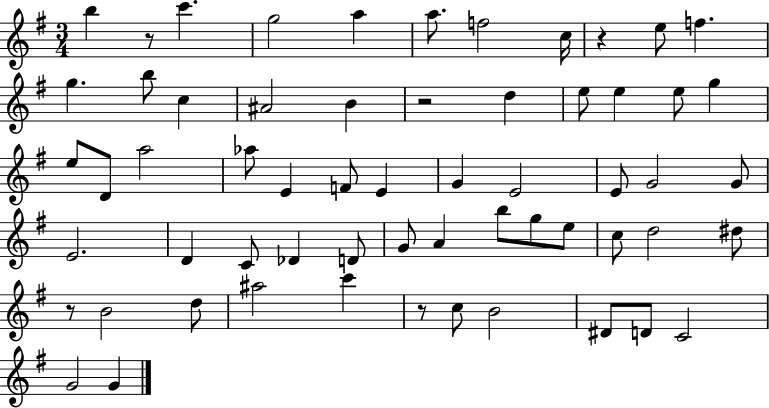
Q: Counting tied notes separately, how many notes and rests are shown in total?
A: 60